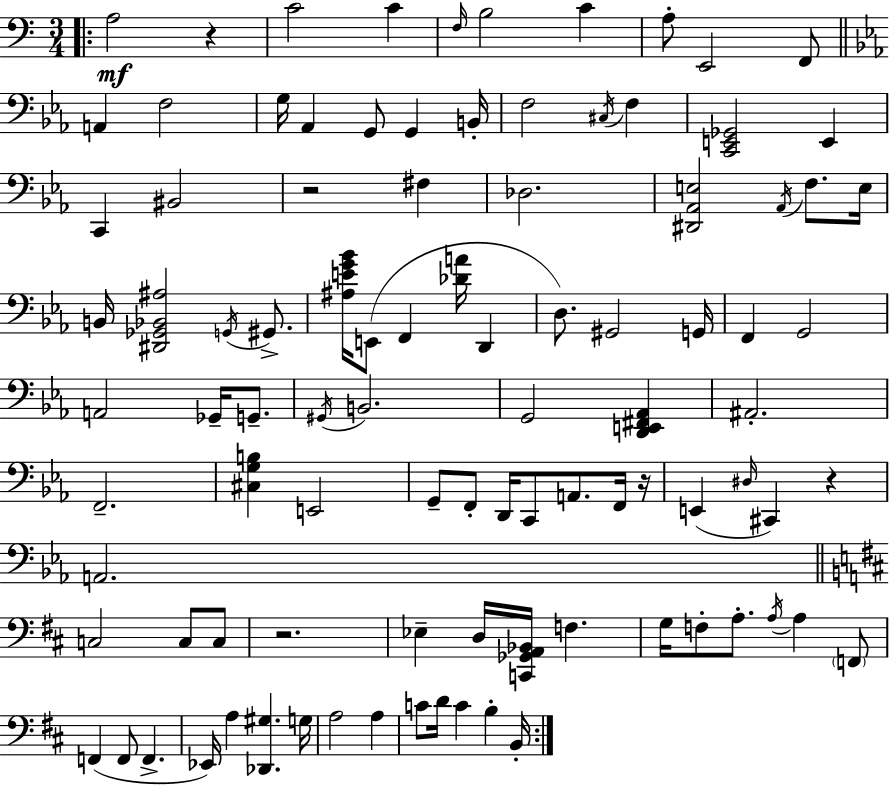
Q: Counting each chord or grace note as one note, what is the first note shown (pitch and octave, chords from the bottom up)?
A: A3